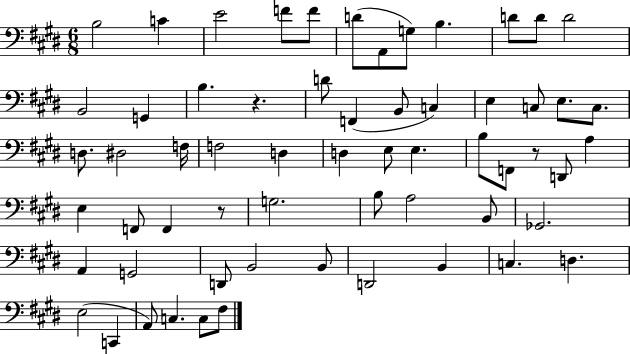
{
  \clef bass
  \numericTimeSignature
  \time 6/8
  \key e \major
  b2 c'4 | e'2 f'8 f'8 | d'8( a,8 g8) b4. | d'8 d'8 d'2 | \break b,2 g,4 | b4. r4. | d'8 f,4( b,8 c4) | e4 c8 e8. c8. | \break d8. dis2 f16 | f2 d4 | d4 e8 e4. | b8 f,8 r8 d,8 a4 | \break e4 f,8 f,4 r8 | g2. | b8 a2 b,8 | ges,2. | \break a,4 g,2 | d,8 b,2 b,8 | d,2 b,4 | c4. d4. | \break e2( c,4 | a,8) c4. c8 fis8 | \bar "|."
}